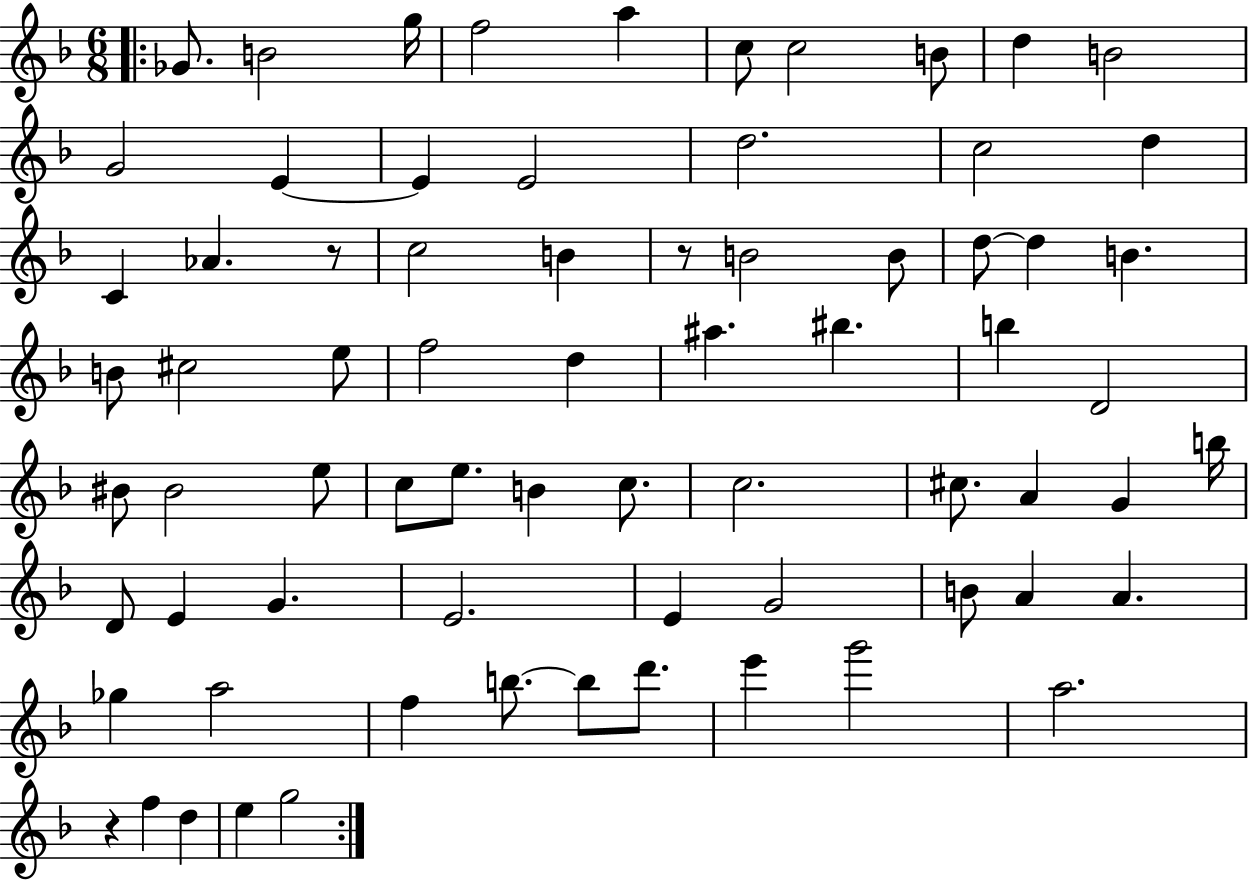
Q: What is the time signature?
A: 6/8